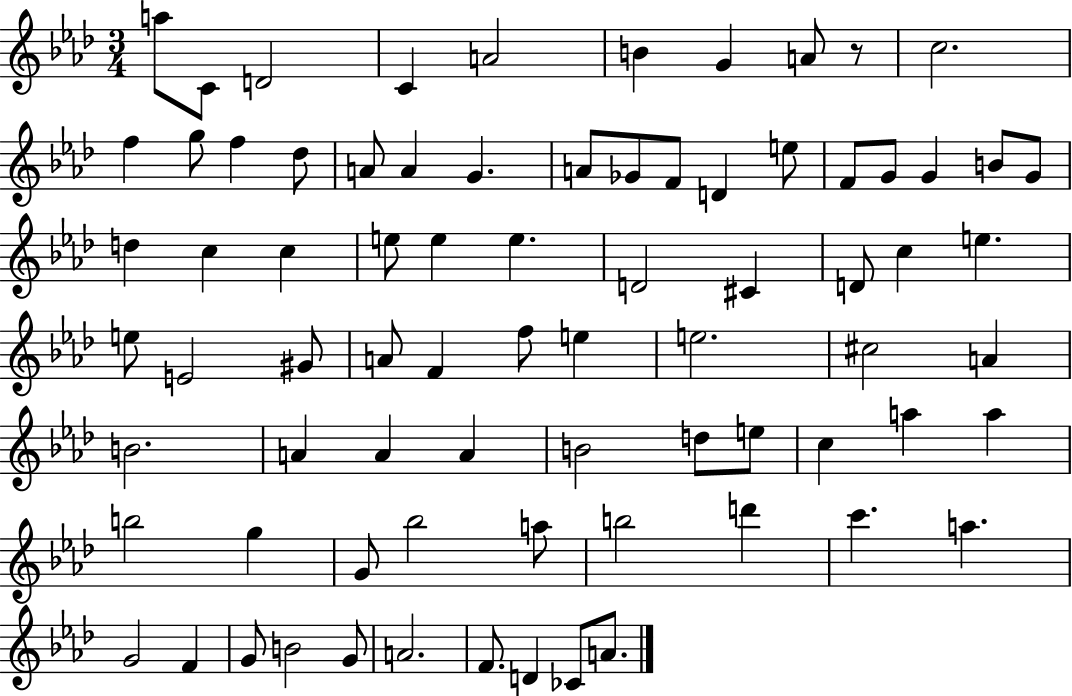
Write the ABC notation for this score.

X:1
T:
M:3/4
L:1/8
K:Ab
=a C =D4 | C2 =A4 | =B2 G2 =A z | c6 |
f2 g f2 d | =A =A2 G3 | =A _G F =D2 =e | F G G2 =B G |
=d2 c2 c2 | =e =e2 =e3 | =D4 ^C2 | =D c2 =e3 |
=e =E4 ^G | =A F2 f =e2 | =e6 | ^c4 =A2 |
=B6 | =A2 =A2 =A2 | =B4 =d =e | c2 =a2 =a2 |
=b4 g2 | G b4 =a | =b4 =d'2 | c'3 =a3 |
G4 F2 | G =B4 G | =A6 | F3/2 =D2 _C =A3/2 |]